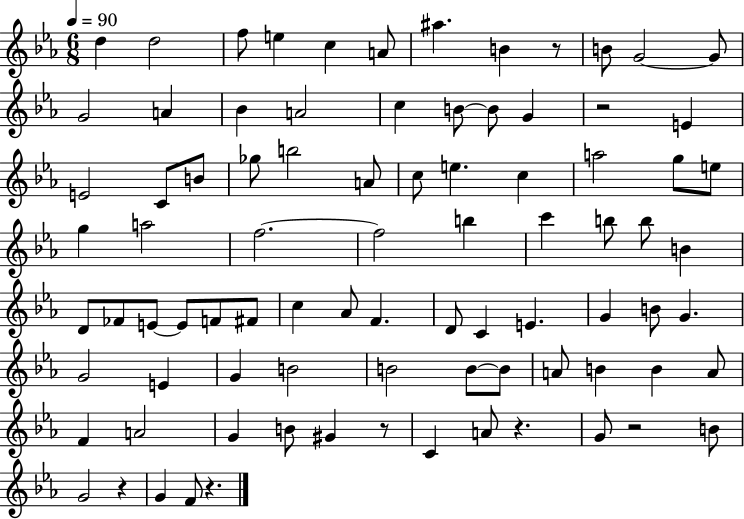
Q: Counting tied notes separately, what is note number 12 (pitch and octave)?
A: G4